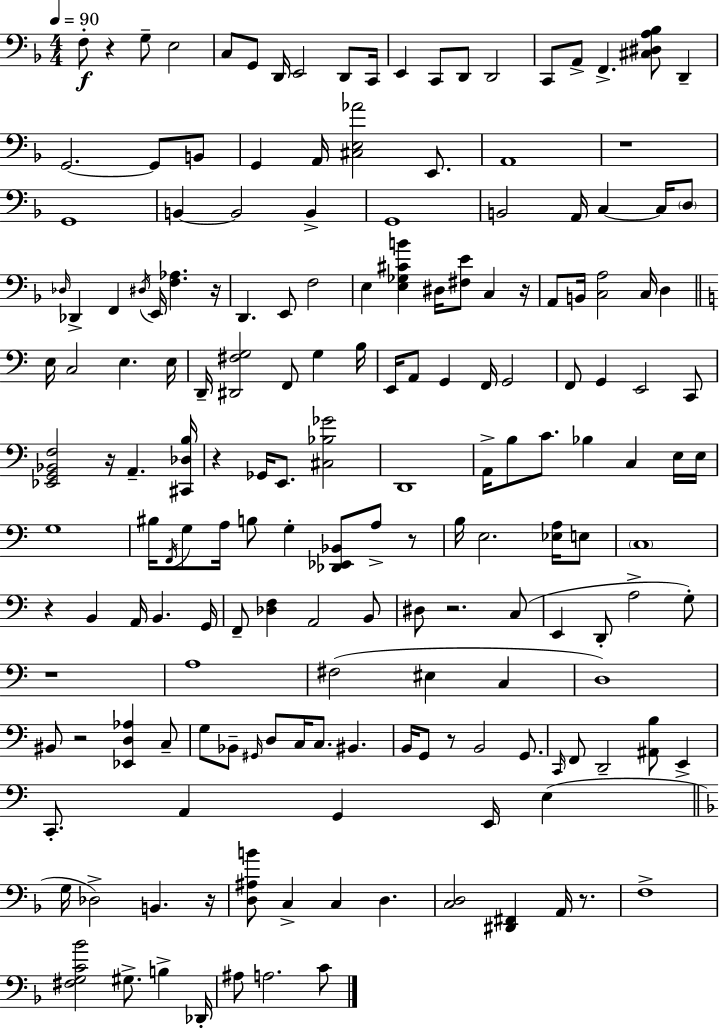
{
  \clef bass
  \numericTimeSignature
  \time 4/4
  \key d \minor
  \tempo 4 = 90
  f8-.\f r4 g8-- e2 | c8 g,8 d,16 e,2 d,8 c,16 | e,4 c,8 d,8 d,2 | c,8 a,8-> f,4.-> <cis dis a bes>8 d,4-- | \break g,2.~ g,8 b,8 | g,4 a,16 <cis e aes'>2 e,8. | a,1 | r1 | \break g,1 | b,4~ b,2 b,4-> | g,1 | b,2 a,16 c4~ c16 \parenthesize d8 | \break \grace { des16 } des,4-> f,4 \acciaccatura { dis16 } e,16 <f aes>4. r16 | d,4. e,8 f2 | e4 <e ges cis' b'>4 dis16 <fis e'>8 c4 r16 | a,8 b,16 <c a>2 c16 d4 | \break \bar "||" \break \key c \major e16 c2 e4. e16 | d,16-- <dis, fis g>2 f,8 g4 b16 | e,16 a,8 g,4 f,16 g,2 | f,8 g,4 e,2 c,8 | \break <ees, g, bes, f>2 r16 a,4.-- <cis, des b>16 | r4 ges,16 e,8. <cis bes ges'>2 | d,1 | a,16-> b8 c'8. bes4 c4 e16 e16 | \break g1 | bis16 \acciaccatura { f,16 } g8 a16 b8 g4-. <des, ees, bes,>8 a8-> r8 | b16 e2. <ees a>16 e8 | \parenthesize c1 | \break r4 b,4 a,16 b,4. g,16 | f,8-- <des f>4 a,2 b,8 | dis8 r2. c8( | e,4 d,8-. a2-> g8-.) | \break r1 | a1 | fis2( eis4 c4 | d1) | \break bis,8 r2 <ees, d aes>4 c8-- | g8 bes,8-- \grace { gis,16 } d8 c16 c8. bis,4. | b,16 g,8 r8 b,2 g,8. | \grace { c,16 } f,8 d,2-- <ais, b>8 e,4-> | \break c,8.-. a,4 g,4 e,16 e4( | \bar "||" \break \key f \major g16 des2->) b,4. r16 | <d ais b'>8 c4-> c4 d4. | <c d>2 <dis, fis,>4 a,16 r8. | f1-> | \break <fis g c' bes'>2 gis8.-> b4-> des,16-. | ais8 a2. c'8 | \bar "|."
}